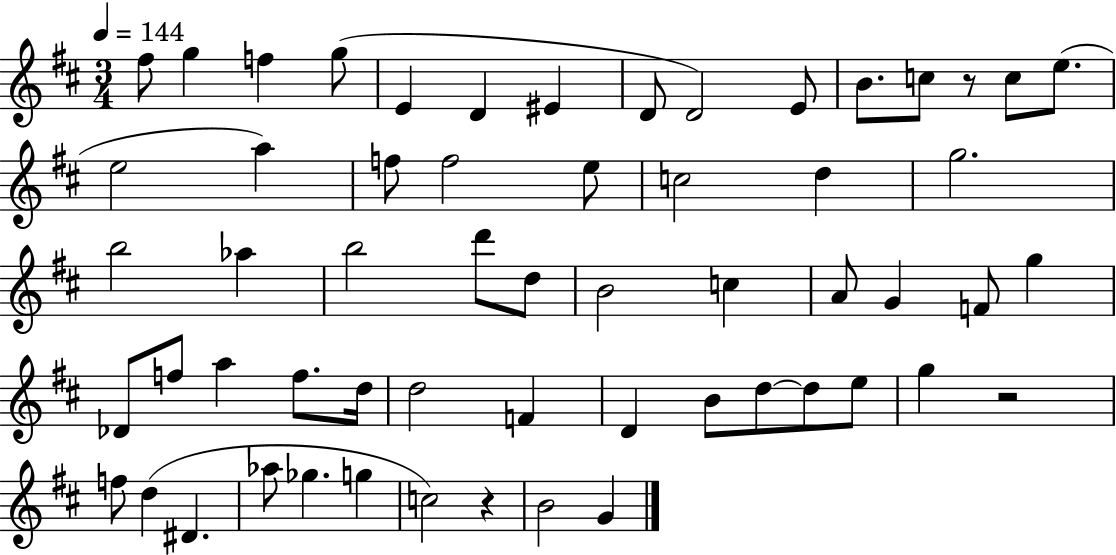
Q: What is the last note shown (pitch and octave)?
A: G4